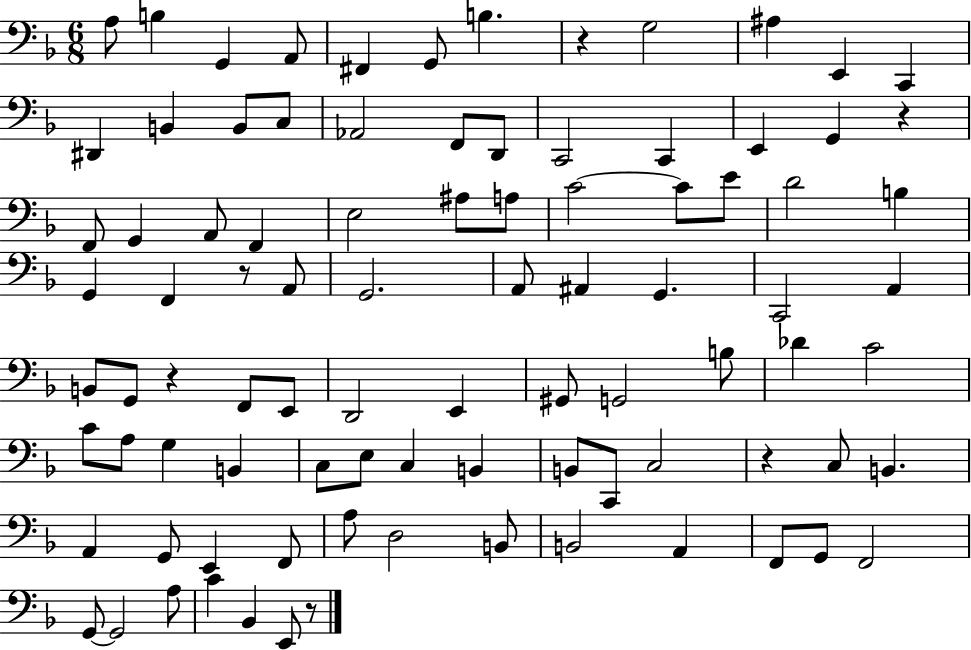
X:1
T:
M:6/8
L:1/8
K:F clef=bass
A, =B,2 G,,2 A,, | ^F,,2 G,, =B,3 | z2 G,4 | ^A,2 E,,2 C,,2 |
^D,,2 =B,,2 =B,, C, | _A,,4 F,, D,, | C,,4 C,,2 | E,,2 G,,2 z2 |
F,, G,,2 A,, F,,2 | E,4 ^A, =A, | C4- C E | D4 =B,2 |
G,,2 F,,2 z A,, | G,,6 | A,, ^A,,2 G,,3 | C,,4 A,,2 |
=B,, G,, z2 F,, E,, | D,,4 E,,2 | ^G,, =G,,4 =B, | _D2 C4 |
C A, G,2 =B,,2 | C, E, C,2 =B,,2 | =B,, C,, C,4 | z2 C, =B,,3 |
A,,2 G,, E,,2 F,, | A, D,4 =B,, | =B,,4 A,,2 | F,, G,, F,,4 |
G,,- G,,4 A, | C2 B,,2 E,, z |]